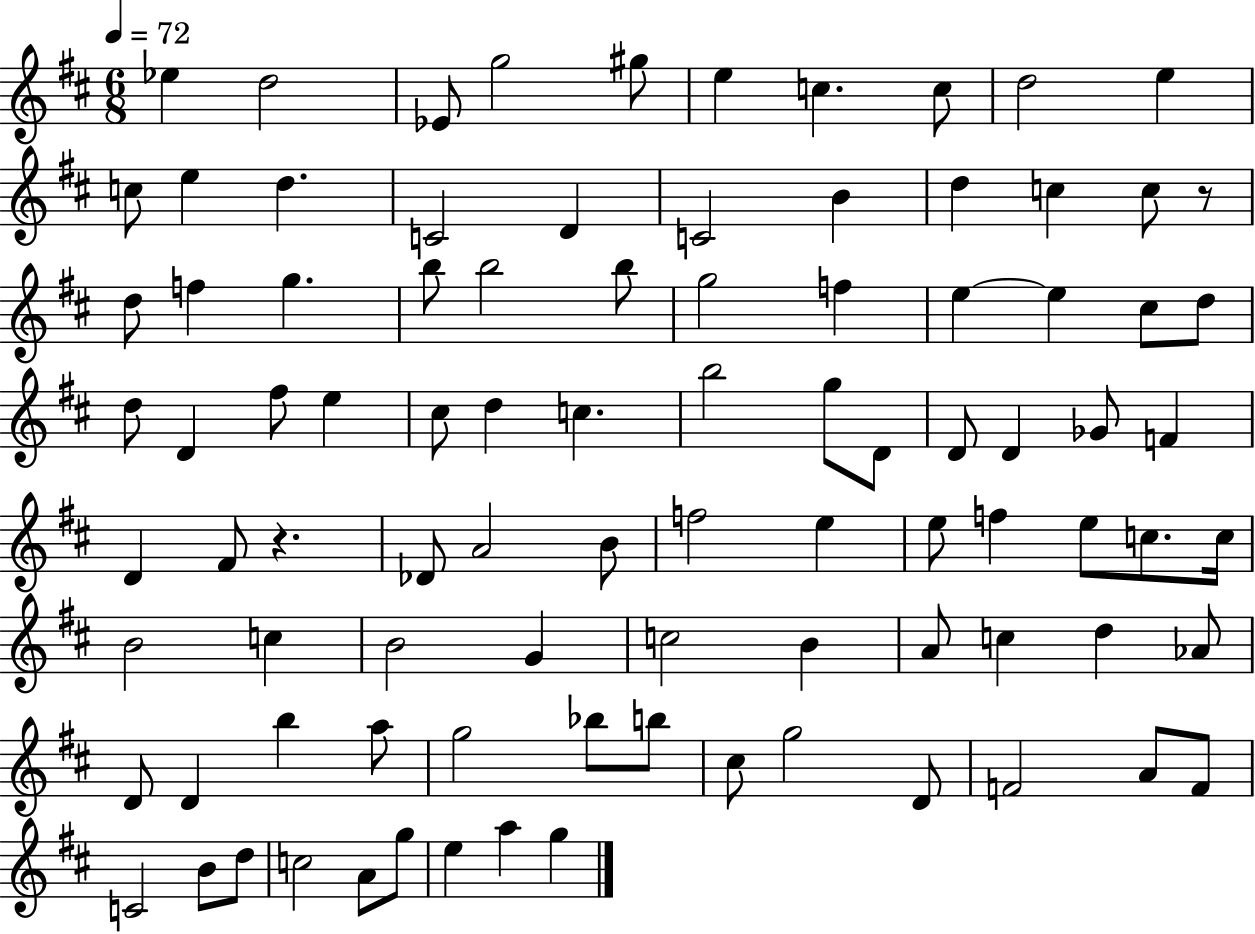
Eb5/q D5/h Eb4/e G5/h G#5/e E5/q C5/q. C5/e D5/h E5/q C5/e E5/q D5/q. C4/h D4/q C4/h B4/q D5/q C5/q C5/e R/e D5/e F5/q G5/q. B5/e B5/h B5/e G5/h F5/q E5/q E5/q C#5/e D5/e D5/e D4/q F#5/e E5/q C#5/e D5/q C5/q. B5/h G5/e D4/e D4/e D4/q Gb4/e F4/q D4/q F#4/e R/q. Db4/e A4/h B4/e F5/h E5/q E5/e F5/q E5/e C5/e. C5/s B4/h C5/q B4/h G4/q C5/h B4/q A4/e C5/q D5/q Ab4/e D4/e D4/q B5/q A5/e G5/h Bb5/e B5/e C#5/e G5/h D4/e F4/h A4/e F4/e C4/h B4/e D5/e C5/h A4/e G5/e E5/q A5/q G5/q